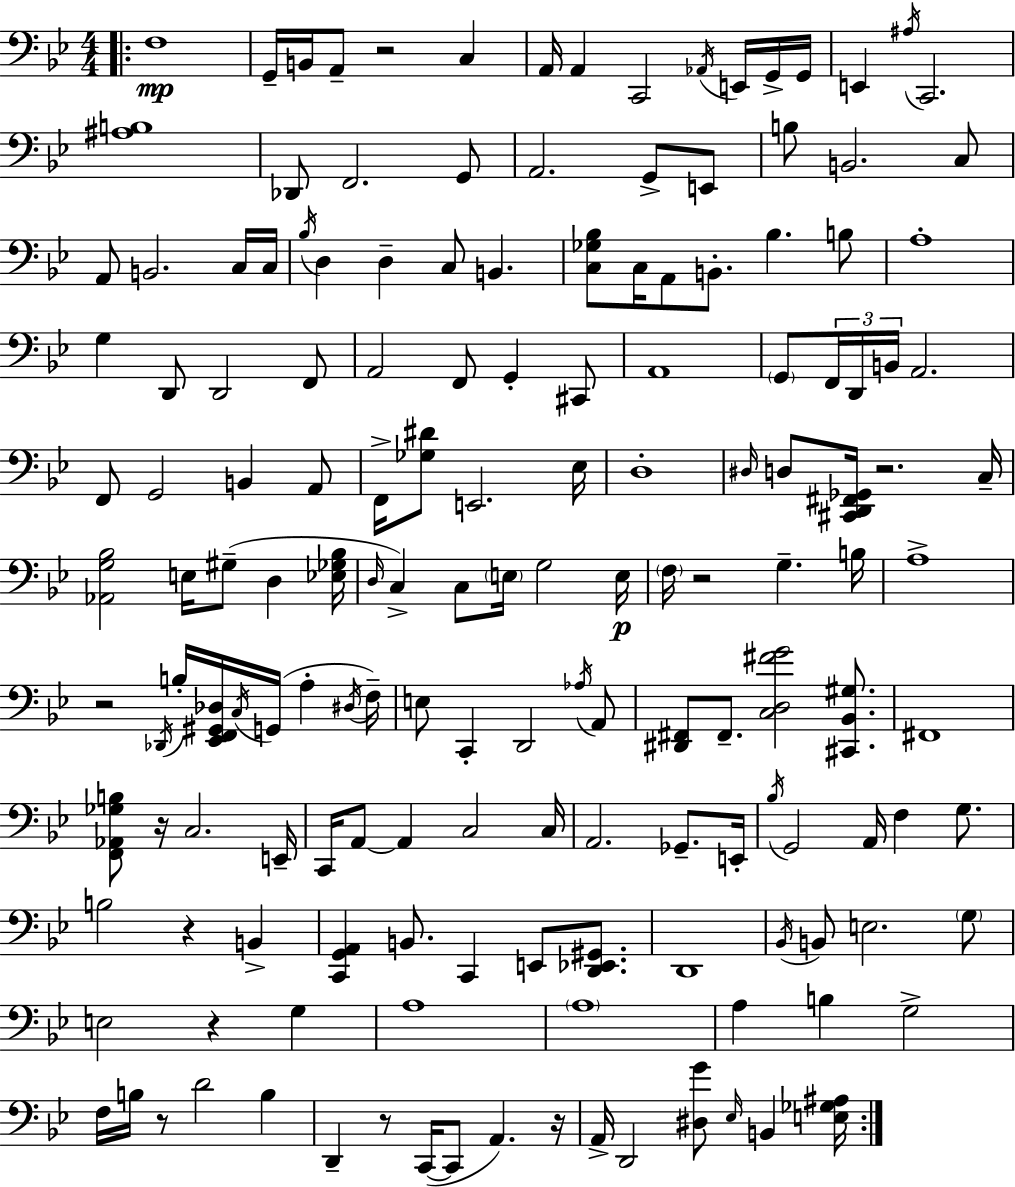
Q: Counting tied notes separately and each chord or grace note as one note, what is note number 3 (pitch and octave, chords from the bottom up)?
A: B2